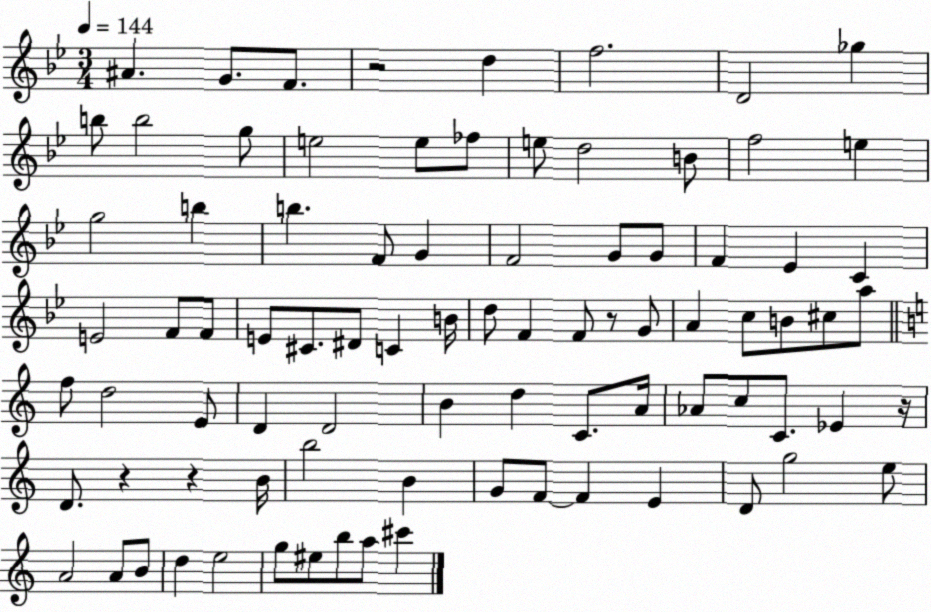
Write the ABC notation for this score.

X:1
T:
M:3/4
L:1/8
Q:1/4=144
K:Bb
^A3 G3/2 F3/2 | z4 d2 | f6 | D4 _g2 |
=b =b4 g | =e4 =e _f | =e d4 =B | f4 =e2 |
g4 =b2 | =b3 F G2 | F4 G G | F2 E2 C2 |
=E4 F F | =E ^C3/2 ^D =C2 =B/2 | d F2 F z G | A2 c =B ^c a ||
K:C
f d4 E | D2 D4 | B2 d2 C3/2 A/2 | _A c C3/2 _E2 z/2 |
D3/2 z2 z2 B/2 | b4 B2 | G F- F2 E2 | D g4 e |
A4 A B | d2 e4 | g ^e b a ^c'2 |]